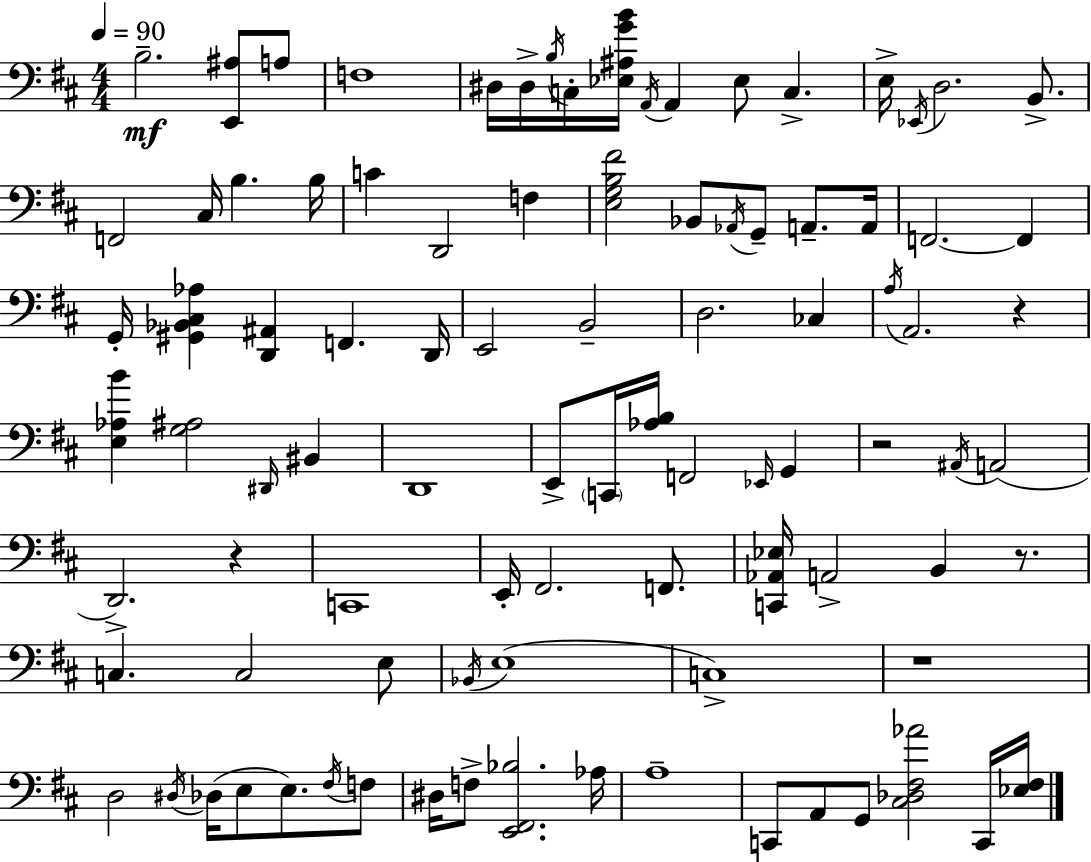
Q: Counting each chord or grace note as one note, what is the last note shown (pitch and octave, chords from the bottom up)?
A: [Eb3,F#3]